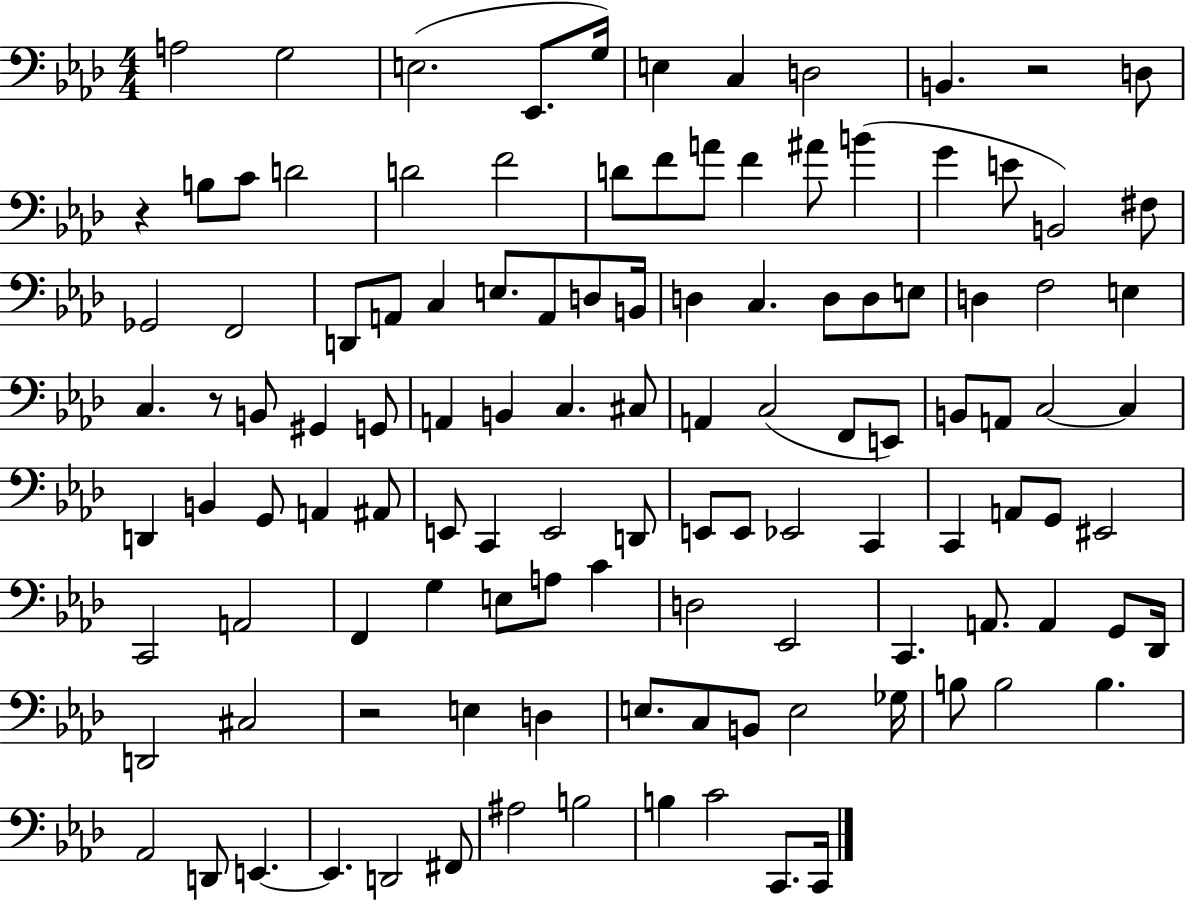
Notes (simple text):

A3/h G3/h E3/h. Eb2/e. G3/s E3/q C3/q D3/h B2/q. R/h D3/e R/q B3/e C4/e D4/h D4/h F4/h D4/e F4/e A4/e F4/q A#4/e B4/q G4/q E4/e B2/h F#3/e Gb2/h F2/h D2/e A2/e C3/q E3/e. A2/e D3/e B2/s D3/q C3/q. D3/e D3/e E3/e D3/q F3/h E3/q C3/q. R/e B2/e G#2/q G2/e A2/q B2/q C3/q. C#3/e A2/q C3/h F2/e E2/e B2/e A2/e C3/h C3/q D2/q B2/q G2/e A2/q A#2/e E2/e C2/q E2/h D2/e E2/e E2/e Eb2/h C2/q C2/q A2/e G2/e E#2/h C2/h A2/h F2/q G3/q E3/e A3/e C4/q D3/h Eb2/h C2/q. A2/e. A2/q G2/e Db2/s D2/h C#3/h R/h E3/q D3/q E3/e. C3/e B2/e E3/h Gb3/s B3/e B3/h B3/q. Ab2/h D2/e E2/q. E2/q. D2/h F#2/e A#3/h B3/h B3/q C4/h C2/e. C2/s